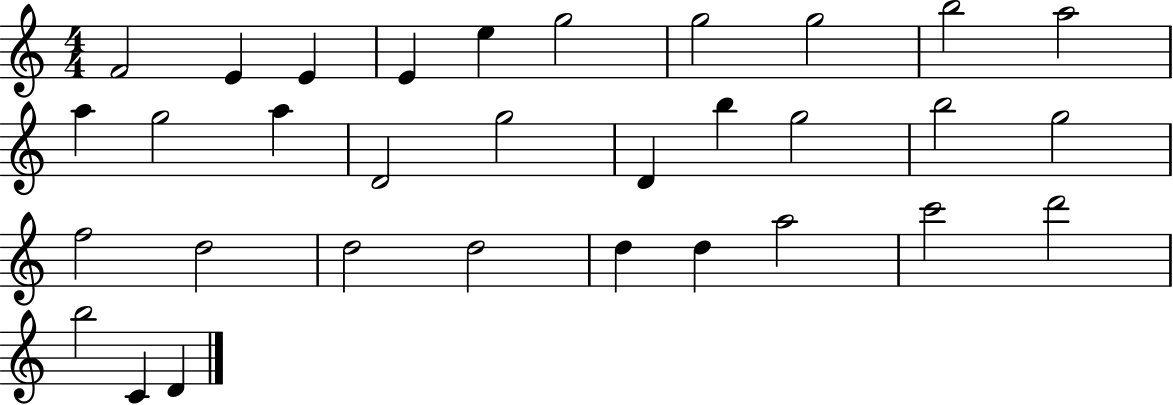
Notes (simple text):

F4/h E4/q E4/q E4/q E5/q G5/h G5/h G5/h B5/h A5/h A5/q G5/h A5/q D4/h G5/h D4/q B5/q G5/h B5/h G5/h F5/h D5/h D5/h D5/h D5/q D5/q A5/h C6/h D6/h B5/h C4/q D4/q